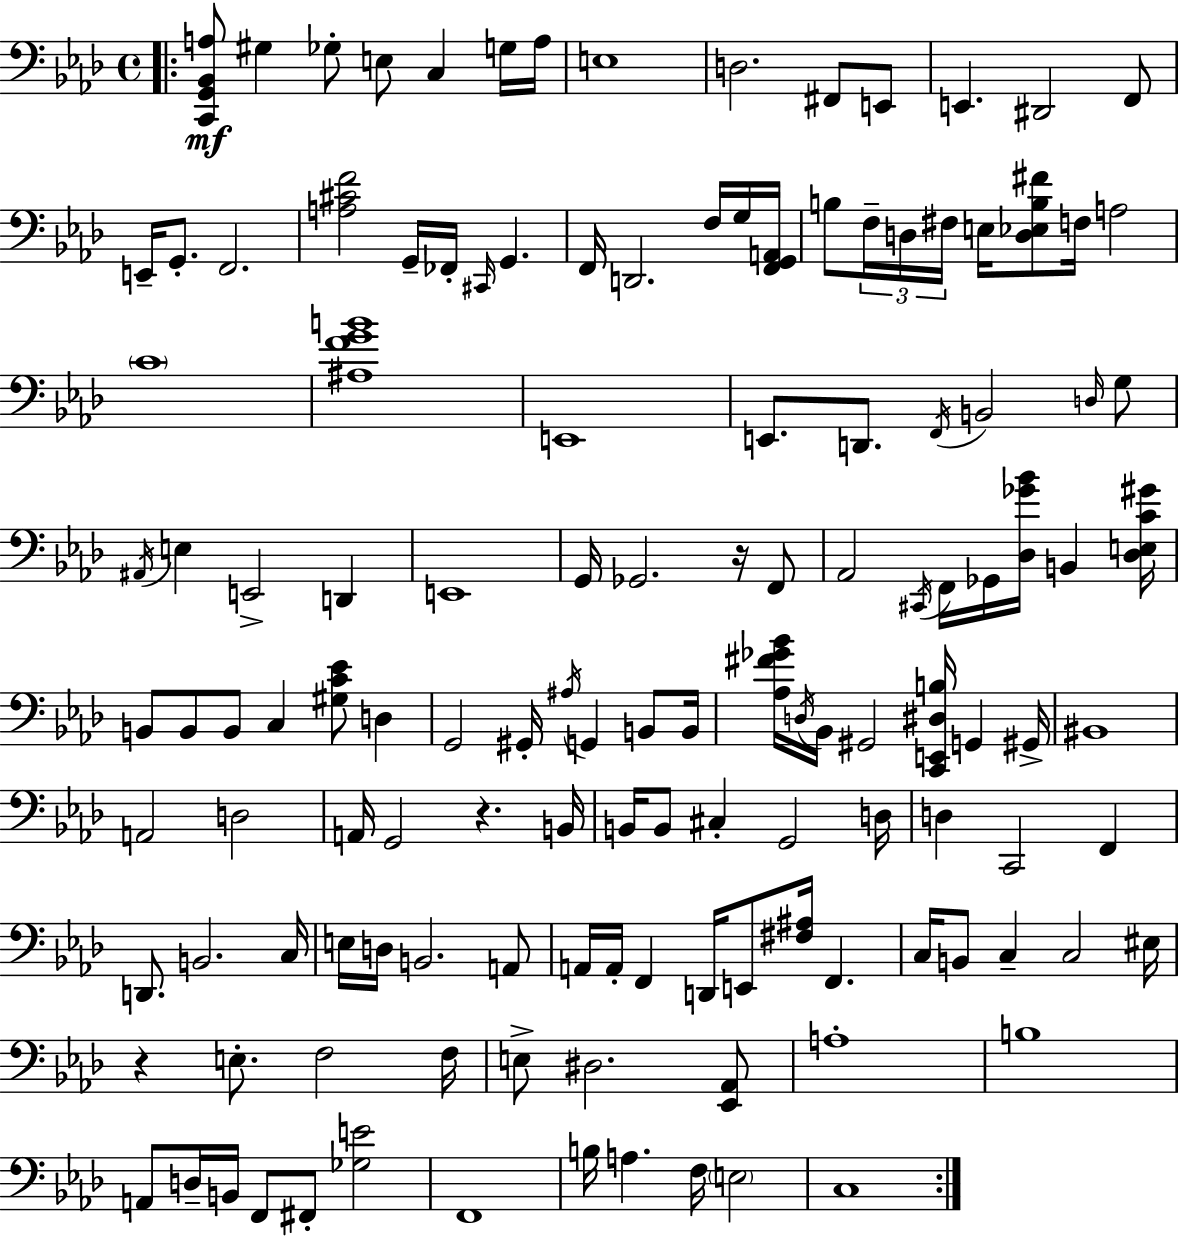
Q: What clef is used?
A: bass